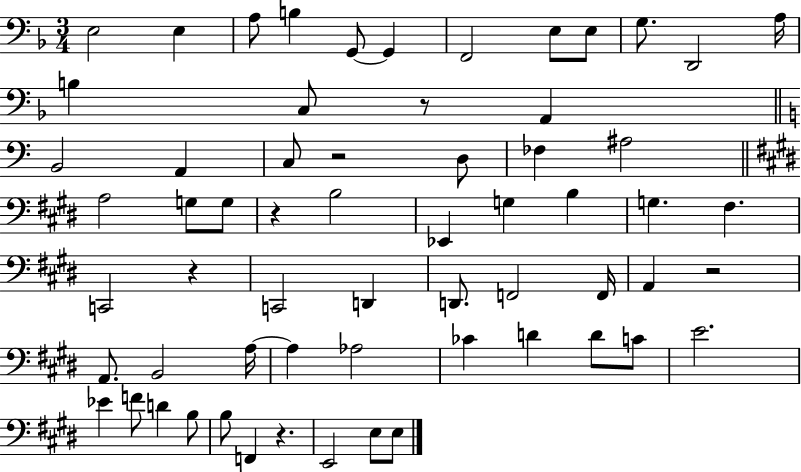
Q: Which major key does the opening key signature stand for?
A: F major